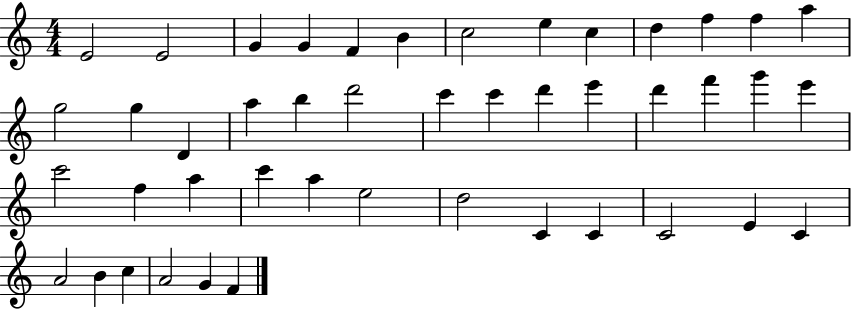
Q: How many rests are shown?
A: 0